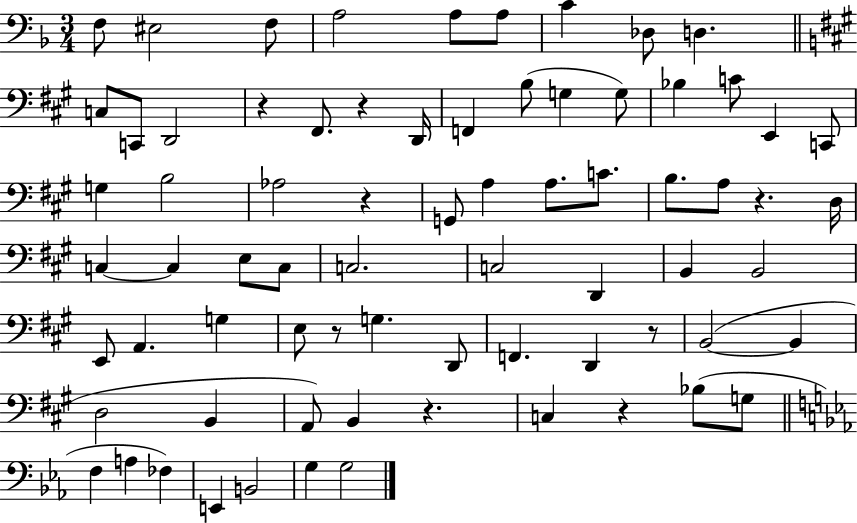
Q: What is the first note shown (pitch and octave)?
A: F3